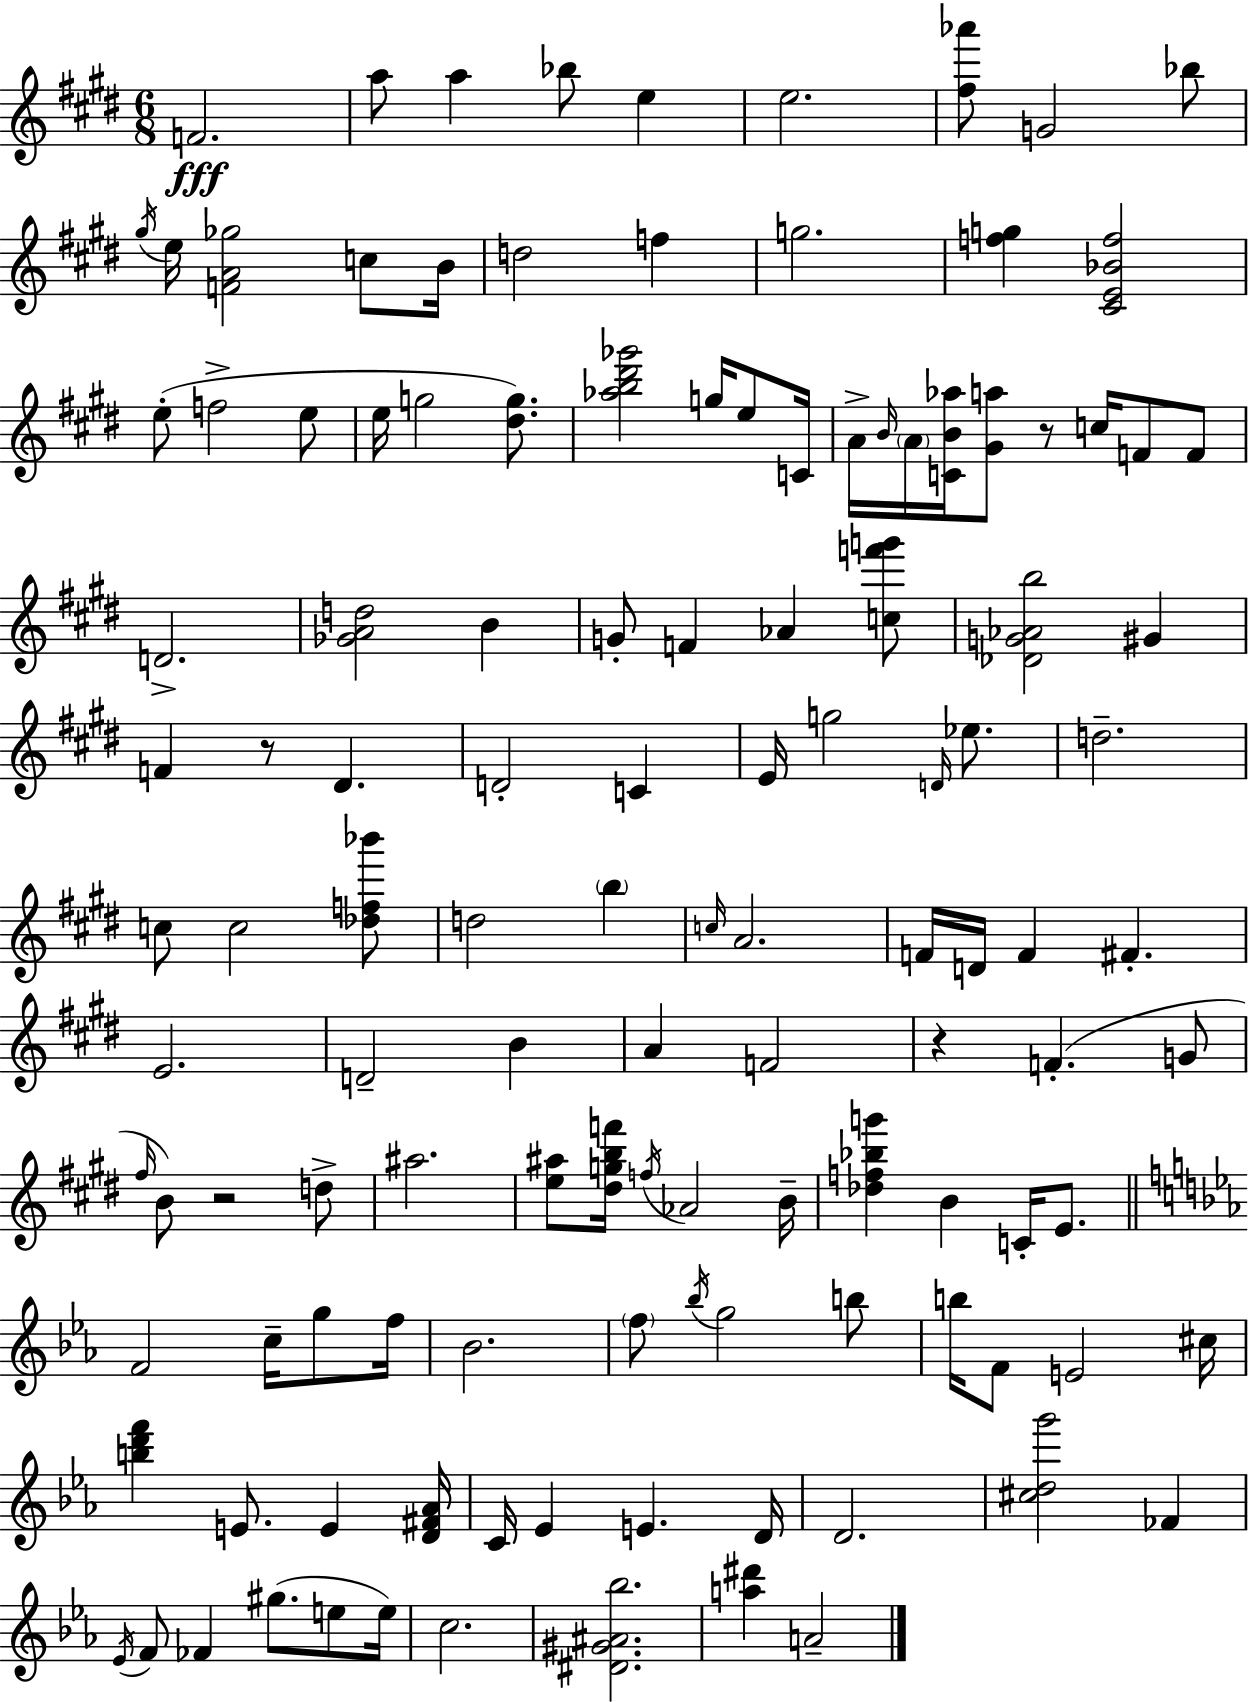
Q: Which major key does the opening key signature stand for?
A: E major